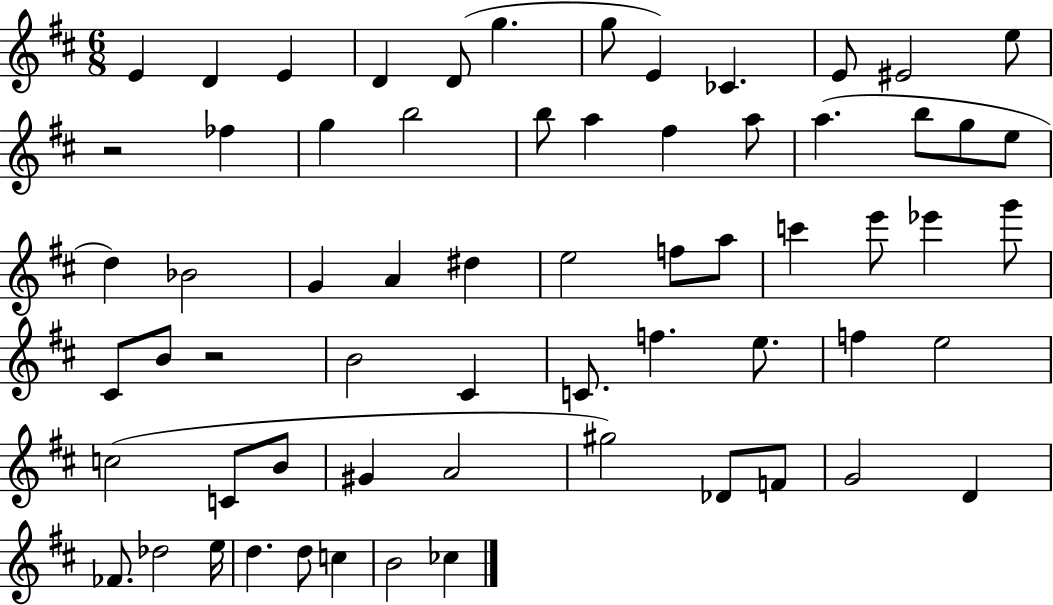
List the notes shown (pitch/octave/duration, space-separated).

E4/q D4/q E4/q D4/q D4/e G5/q. G5/e E4/q Cb4/q. E4/e E#4/h E5/e R/h Fb5/q G5/q B5/h B5/e A5/q F#5/q A5/e A5/q. B5/e G5/e E5/e D5/q Bb4/h G4/q A4/q D#5/q E5/h F5/e A5/e C6/q E6/e Eb6/q G6/e C#4/e B4/e R/h B4/h C#4/q C4/e. F5/q. E5/e. F5/q E5/h C5/h C4/e B4/e G#4/q A4/h G#5/h Db4/e F4/e G4/h D4/q Fb4/e. Db5/h E5/s D5/q. D5/e C5/q B4/h Cb5/q